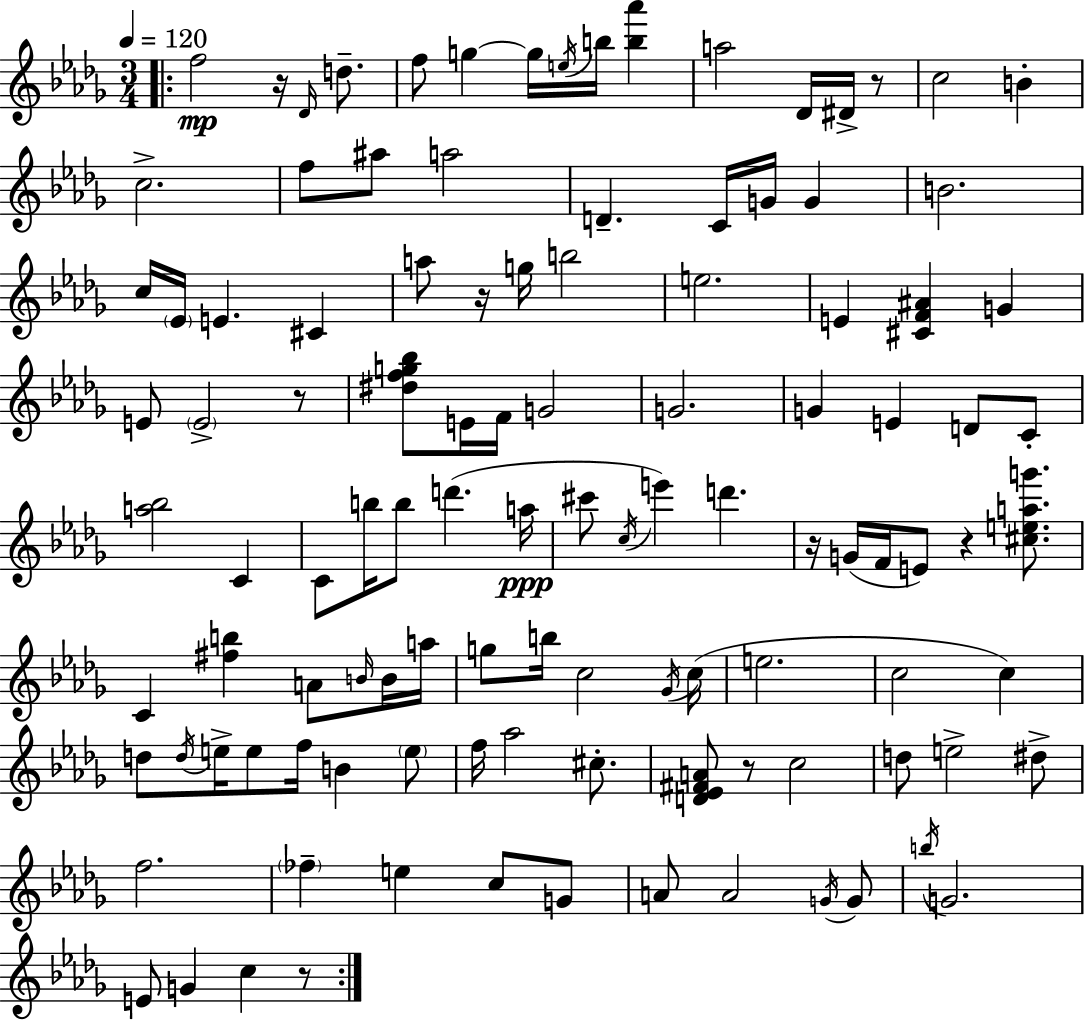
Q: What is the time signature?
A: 3/4